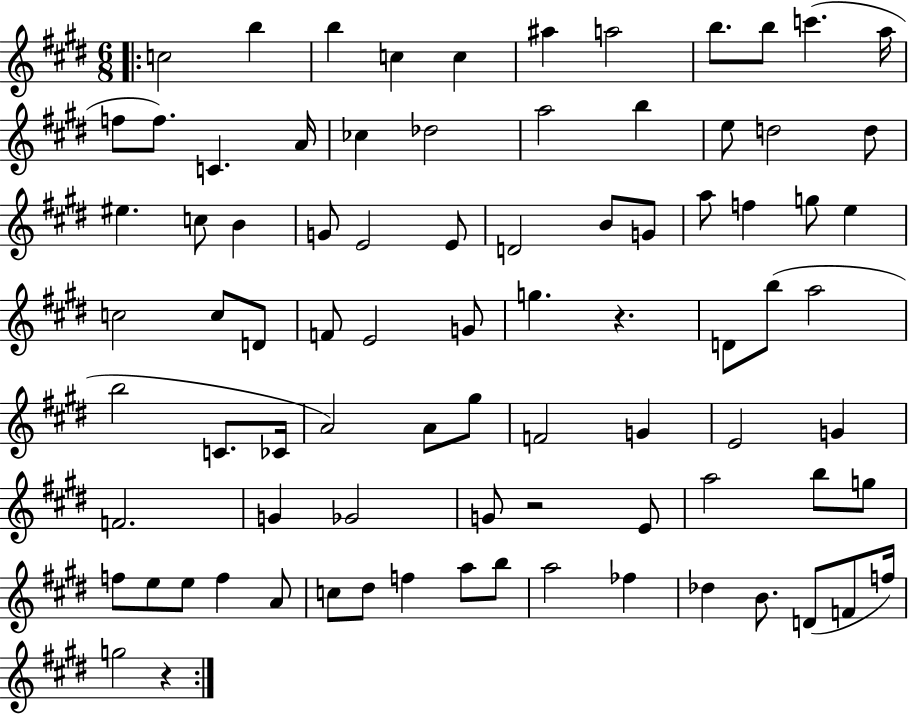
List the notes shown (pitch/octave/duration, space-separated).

C5/h B5/q B5/q C5/q C5/q A#5/q A5/h B5/e. B5/e C6/q. A5/s F5/e F5/e. C4/q. A4/s Cb5/q Db5/h A5/h B5/q E5/e D5/h D5/e E#5/q. C5/e B4/q G4/e E4/h E4/e D4/h B4/e G4/e A5/e F5/q G5/e E5/q C5/h C5/e D4/e F4/e E4/h G4/e G5/q. R/q. D4/e B5/e A5/h B5/h C4/e. Cb4/s A4/h A4/e G#5/e F4/h G4/q E4/h G4/q F4/h. G4/q Gb4/h G4/e R/h E4/e A5/h B5/e G5/e F5/e E5/e E5/e F5/q A4/e C5/e D#5/e F5/q A5/e B5/e A5/h Fb5/q Db5/q B4/e. D4/e F4/e F5/s G5/h R/q